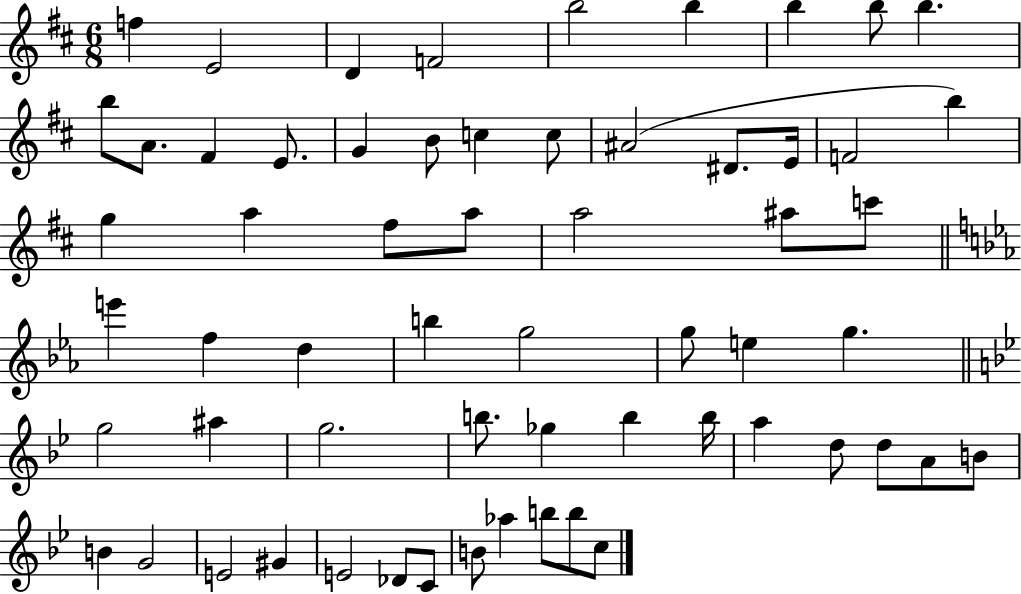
{
  \clef treble
  \numericTimeSignature
  \time 6/8
  \key d \major
  f''4 e'2 | d'4 f'2 | b''2 b''4 | b''4 b''8 b''4. | \break b''8 a'8. fis'4 e'8. | g'4 b'8 c''4 c''8 | ais'2( dis'8. e'16 | f'2 b''4) | \break g''4 a''4 fis''8 a''8 | a''2 ais''8 c'''8 | \bar "||" \break \key c \minor e'''4 f''4 d''4 | b''4 g''2 | g''8 e''4 g''4. | \bar "||" \break \key bes \major g''2 ais''4 | g''2. | b''8. ges''4 b''4 b''16 | a''4 d''8 d''8 a'8 b'8 | \break b'4 g'2 | e'2 gis'4 | e'2 des'8 c'8 | b'8 aes''4 b''8 b''8 c''8 | \break \bar "|."
}